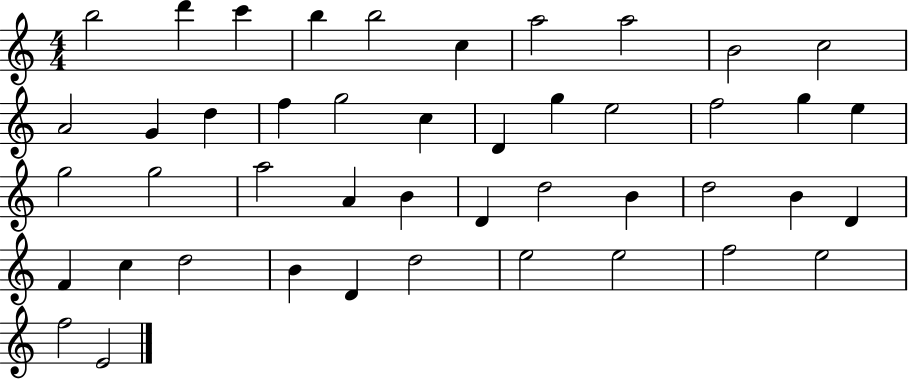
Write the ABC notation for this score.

X:1
T:
M:4/4
L:1/8
K:C
b4 d'2 c'2 | b2 b4 c2 | a4 a4 | B4 c4 |
A4 G2 d2 | f2 g4 c2 | D2 g2 e4 | f4 g2 e2 |
g4 g4 | a4 A2 B2 | D2 d4 B2 | d4 B2 D2 |
F2 c2 d4 | B2 D2 d4 | e4 e4 | f4 e4 |
f4 E4 |]